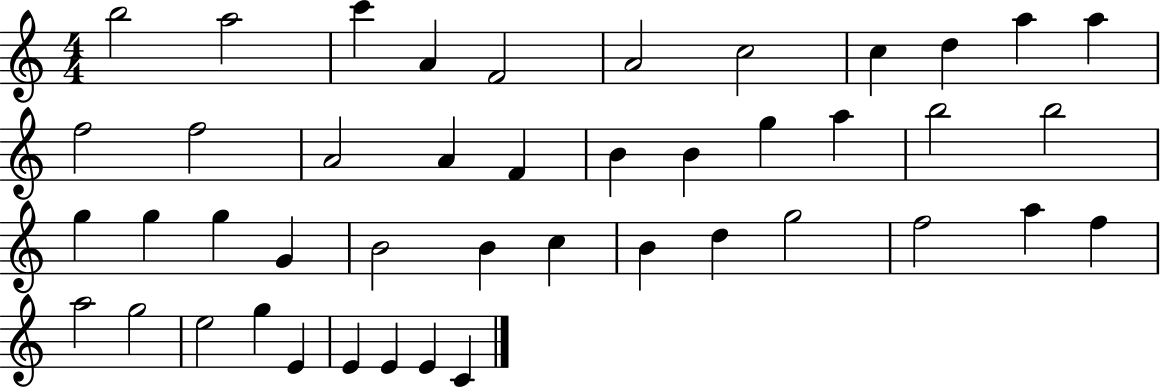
{
  \clef treble
  \numericTimeSignature
  \time 4/4
  \key c \major
  b''2 a''2 | c'''4 a'4 f'2 | a'2 c''2 | c''4 d''4 a''4 a''4 | \break f''2 f''2 | a'2 a'4 f'4 | b'4 b'4 g''4 a''4 | b''2 b''2 | \break g''4 g''4 g''4 g'4 | b'2 b'4 c''4 | b'4 d''4 g''2 | f''2 a''4 f''4 | \break a''2 g''2 | e''2 g''4 e'4 | e'4 e'4 e'4 c'4 | \bar "|."
}